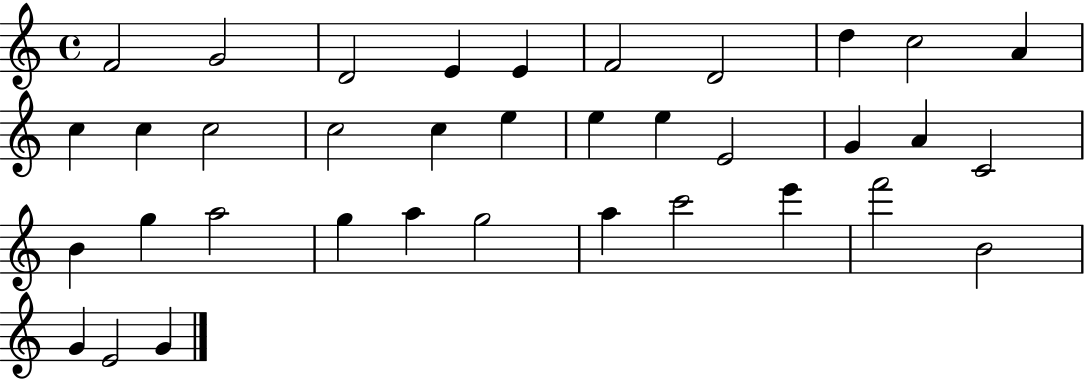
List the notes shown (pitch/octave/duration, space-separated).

F4/h G4/h D4/h E4/q E4/q F4/h D4/h D5/q C5/h A4/q C5/q C5/q C5/h C5/h C5/q E5/q E5/q E5/q E4/h G4/q A4/q C4/h B4/q G5/q A5/h G5/q A5/q G5/h A5/q C6/h E6/q F6/h B4/h G4/q E4/h G4/q